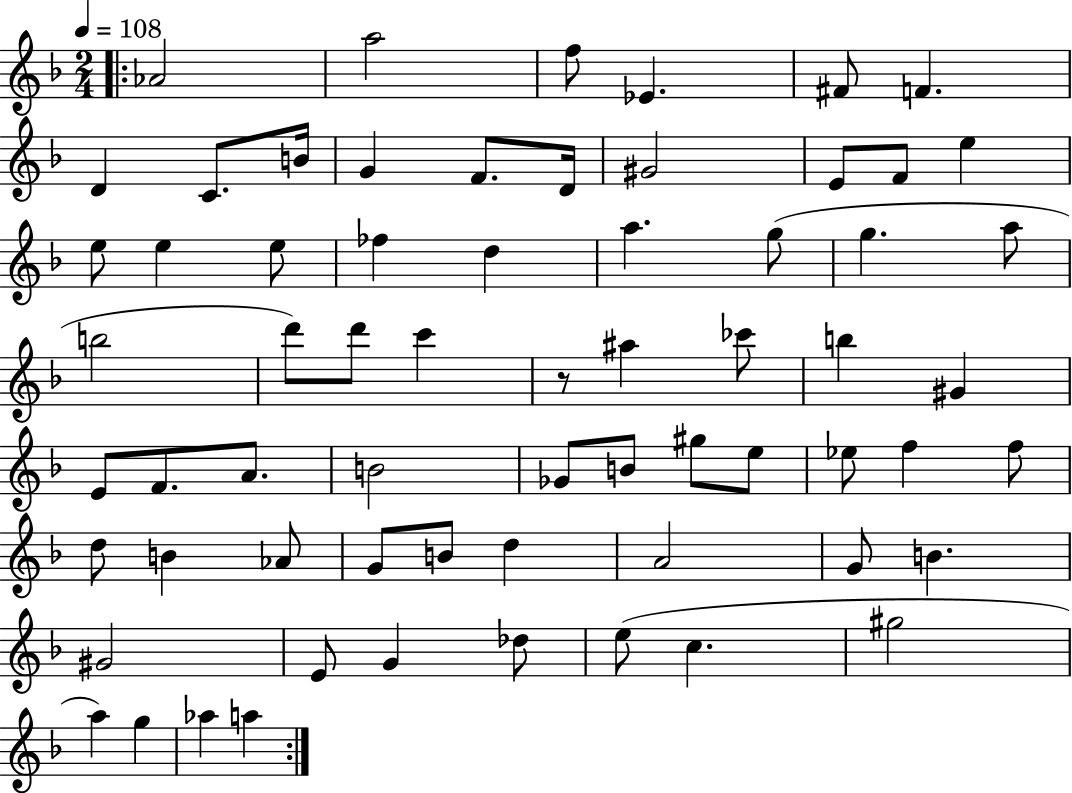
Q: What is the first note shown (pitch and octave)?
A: Ab4